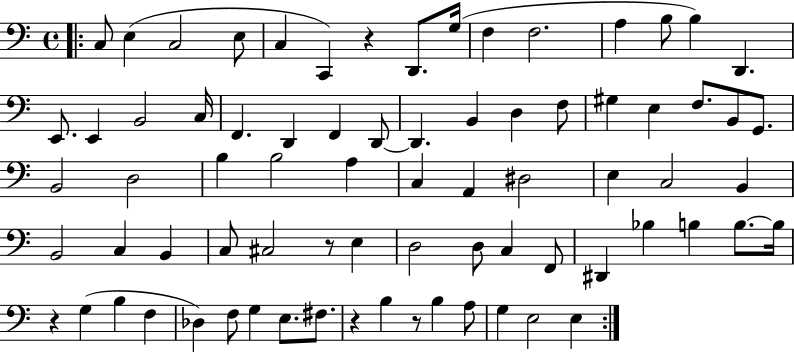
X:1
T:
M:C
L:1/8
K:C clef=bass
|: C, (E,2 C,4 E, | C,2 C,,2) z2 D,,3/2 (G,/2 | F,2 F,6 | A,2 B, B,2) D,,3 |
E,,3/2 E,,2 B,,4 C,/2 | F,,3 D,,2 F,,2 D,,- | D,,3 B,,2 D,2 F, | ^G,2 E,2 F,3/2 B,, =G,,3/2 |
B,,4 D,4 | B,2 B,4 A,2 | C,2 A,,2 ^D,4 | E,2 C,4 B,,2 |
B,,4 C,2 B,,2 | C, ^C,4 z E,2 | D,4 D, C,2 F,, | ^D,,2 _B,2 =B,2 =B,3/2- =B,/2 |
z2 (G,2 B,2 F,2 | _D,2) F, G,2 E,3/2 ^F,3/2 | z2 B,2 z B,2 A, | G,2 E,4 E,2 :|